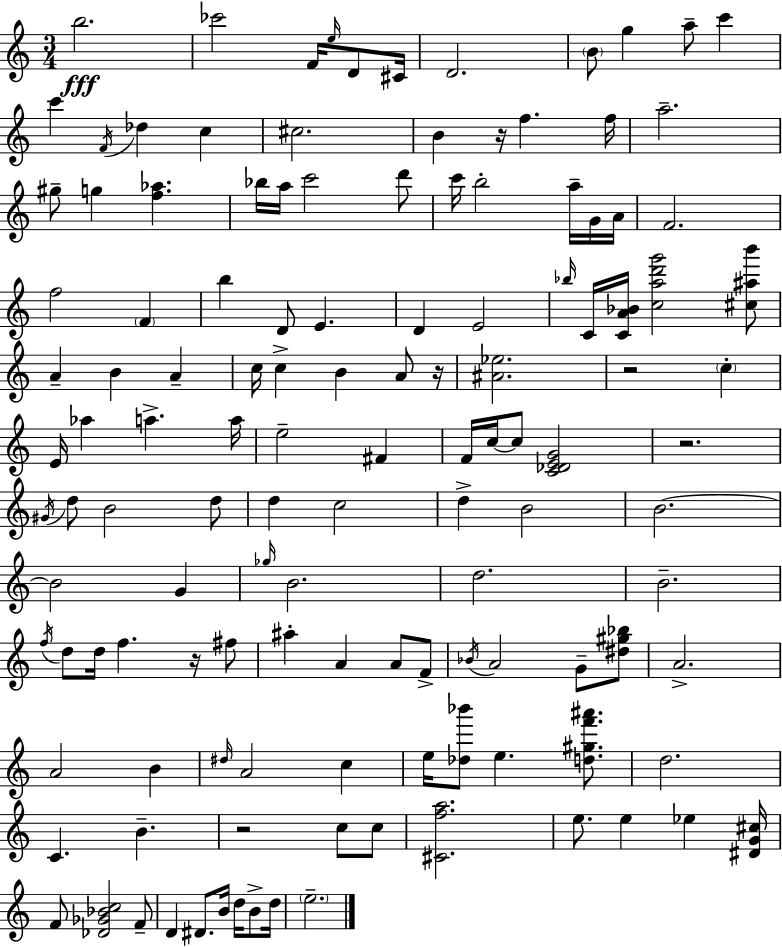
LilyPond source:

{
  \clef treble
  \numericTimeSignature
  \time 3/4
  \key a \minor
  b''2.\fff | ces'''2 f'16 \grace { e''16 } d'8 cis'16 | d'2. | \parenthesize b'8 g''4 a''8-- c'''4 | \break c'''4 \acciaccatura { f'16 } des''4 c''4 | cis''2. | b'4 r16 f''4. f''16 | a''2.-- | \break gis''8-- g''4 <f'' aes''>4. | bes''16 a''16 c'''2 d'''8 | c'''16 b''2-. a''16-- g'16 a'16 | f'2. | \break f''2 \parenthesize f'4 | b''4 d'8 e'4. | d'4 e'2 | \grace { bes''16 } c'16 <c' a' bes'>16 <c'' a'' d''' g'''>2 <cis'' ais'' b'''>8 | \break a'4-- b'4 a'4-- | c''16 c''4-> b'4 a'8 r16 | <ais' ees''>2. | r2 \parenthesize c''4-. | \break e'16 aes''4 a''4.-> a''16 | e''2-- fis'4 | f'16 c''16~ c''8 <c' des' e' g'>2 | r2. | \break \acciaccatura { gis'16 } d''8 b'2 d''8 | d''4 c''2 | d''4-> b'2 | b'2.~ | \break b'2 g'4 | \grace { ges''16 } b'2. | d''2. | b'2.-- | \break \acciaccatura { f''16 } d''8 d''16 f''4. r16 fis''8 | ais''4-. a'4 a'8 f'8-> | \acciaccatura { bes'16 } a'2 g'8-- <dis'' gis'' bes''>8 | a'2.-> | \break a'2 b'4 | \grace { dis''16 } a'2 c''4 | e''16 <des'' bes'''>8 e''4. <d'' gis'' f''' ais'''>8. | d''2. | \break c'4. b'4.-- | r2 c''8 c''8 | <cis' f'' a''>2. | e''8. e''4 ees''4 <dis' g' cis''>16 | \break f'8 <des' ges' bes' c''>2 f'8-- | d'4 dis'8. b'16 d''16 b'8-> d''16 | \parenthesize e''2.-- | \bar "|."
}